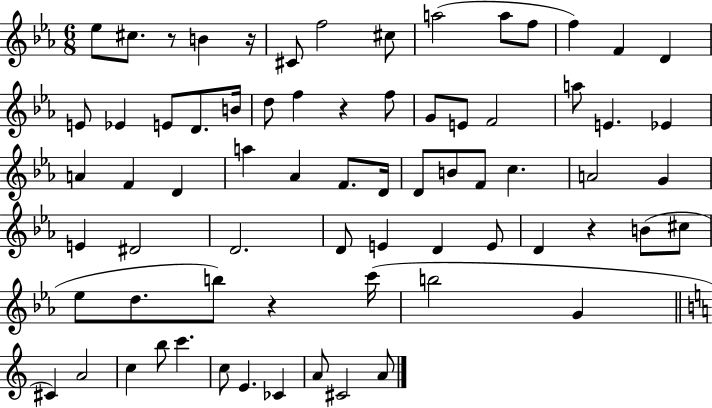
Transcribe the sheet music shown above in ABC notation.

X:1
T:
M:6/8
L:1/8
K:Eb
e ^c3/2 z =B2 z/2 | ^C f4 ^c | (=a4 =a f | f2) F2 D2 |
=E _E2 =E D3/2 =B/2 | d f2 z2 f | G =E F4 | =a =E3 _E2 |
=A2 F2 D2 | =a2 _A2 F3/2 D/2 | D =B F c3 | =A4 G2 |
=E2 ^D4 | D6 | D =E2 D2 =E | D2 z2 (=B ^c |
e d3/2 =b) z2 (c'/2 | =b4 G2 ||
K:C
^C2) A4 | c2 b c'3 | c E3 _C2 | A ^C4 A |]